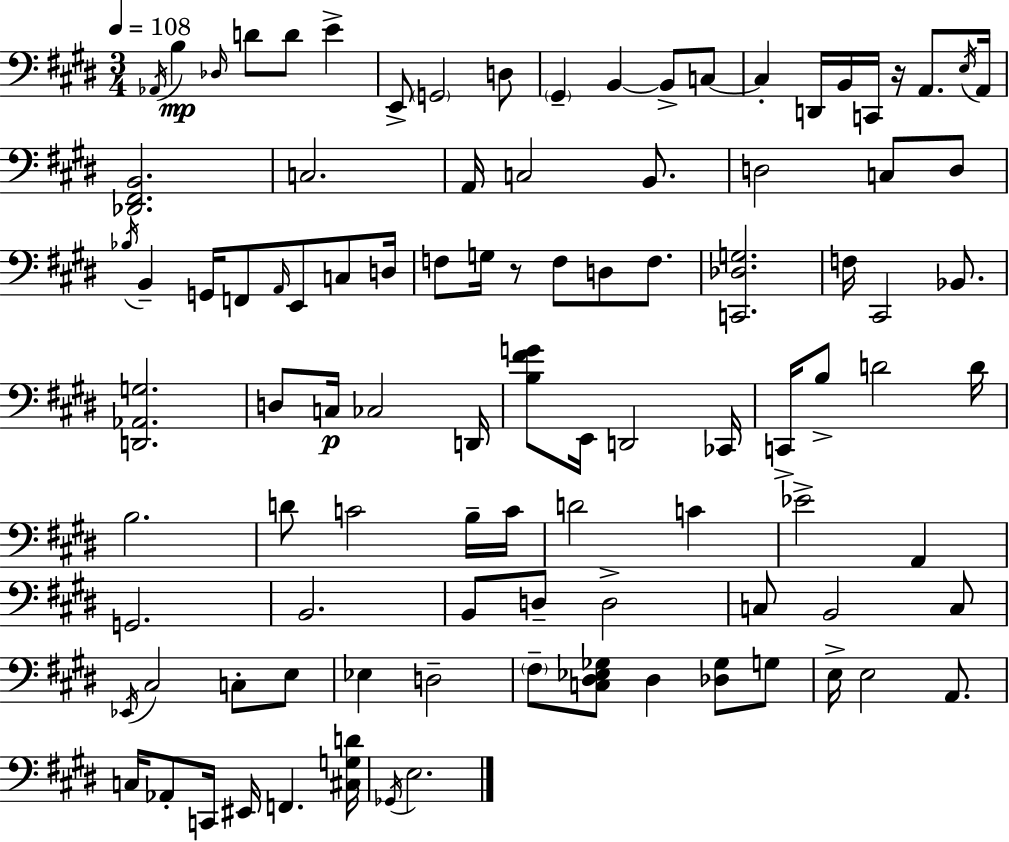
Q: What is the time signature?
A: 3/4